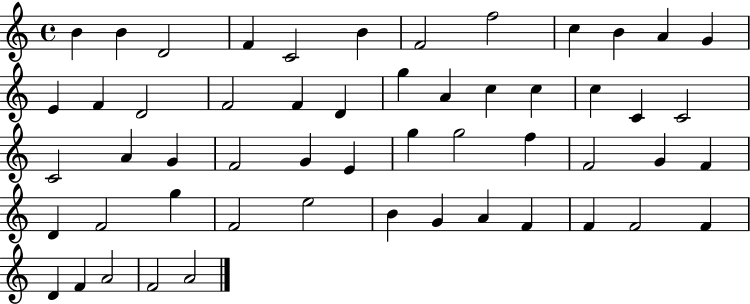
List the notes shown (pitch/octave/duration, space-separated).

B4/q B4/q D4/h F4/q C4/h B4/q F4/h F5/h C5/q B4/q A4/q G4/q E4/q F4/q D4/h F4/h F4/q D4/q G5/q A4/q C5/q C5/q C5/q C4/q C4/h C4/h A4/q G4/q F4/h G4/q E4/q G5/q G5/h F5/q F4/h G4/q F4/q D4/q F4/h G5/q F4/h E5/h B4/q G4/q A4/q F4/q F4/q F4/h F4/q D4/q F4/q A4/h F4/h A4/h